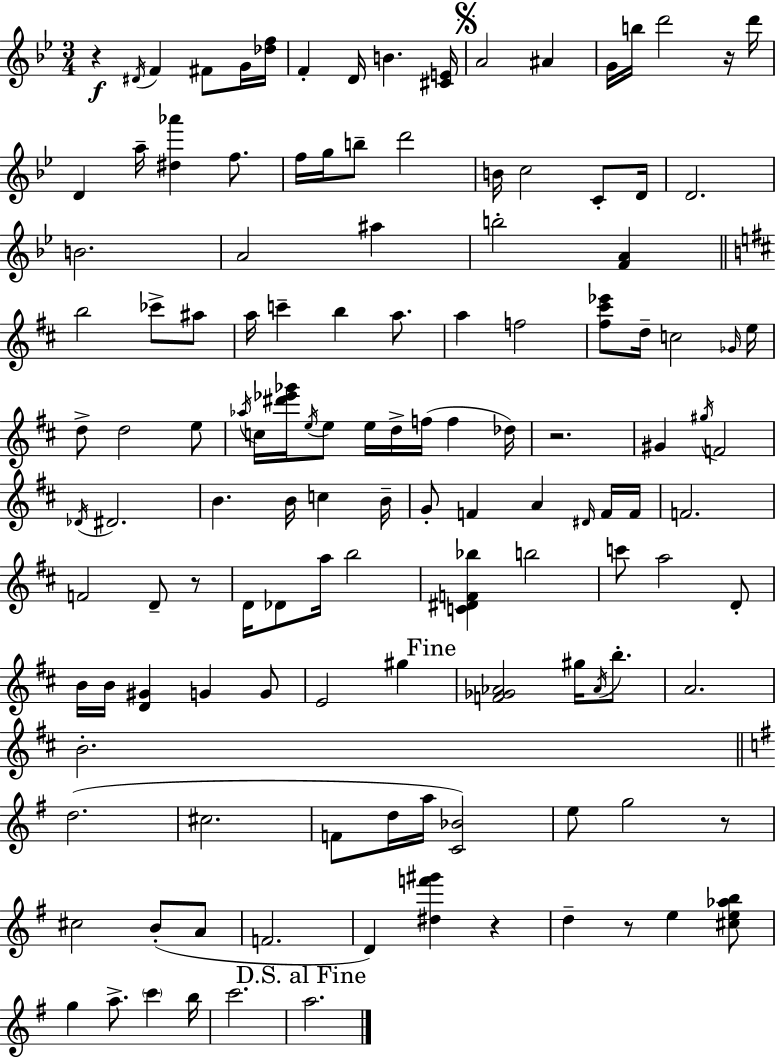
R/q {D#4/s} F4/q F#4/e G4/s [Db5,F5]/s F4/q D4/s B4/q. [C#4,E4]/s A4/h A#4/q G4/s B5/s D6/h R/s D6/s D4/q A5/s [D#5,Ab6]/q F5/e. F5/s G5/s B5/e D6/h B4/s C5/h C4/e D4/s D4/h. B4/h. A4/h A#5/q B5/h [F4,A4]/q B5/h Cb6/e A#5/e A5/s C6/q B5/q A5/e. A5/q F5/h [F#5,C#6,Eb6]/e D5/s C5/h {Gb4/s} E5/s D5/e D5/h E5/e {Ab5/s} C5/s [D#6,Eb6,Gb6]/s {E5/s} E5/e E5/s D5/s F5/s F5/q Db5/s R/h. G#4/q {G#5/s} F4/h {Db4/s} D#4/h. B4/q. B4/s C5/q B4/s G4/e F4/q A4/q {D#4/s} F4/s F4/s F4/h. F4/h D4/e R/e D4/s Db4/e A5/s B5/h [C4,D#4,F4,Bb5]/q B5/h C6/e A5/h D4/e B4/s B4/s [D4,G#4]/q G4/q G4/e E4/h G#5/q [F4,Gb4,Ab4]/h G#5/s {Ab4/s} B5/e. A4/h. B4/h. D5/h. C#5/h. F4/e D5/s A5/s [C4,Bb4]/h E5/e G5/h R/e C#5/h B4/e A4/e F4/h. D4/q [D#5,F6,G#6]/q R/q D5/q R/e E5/q [C#5,E5,Ab5,B5]/e G5/q A5/e. C6/q B5/s C6/h. A5/h.